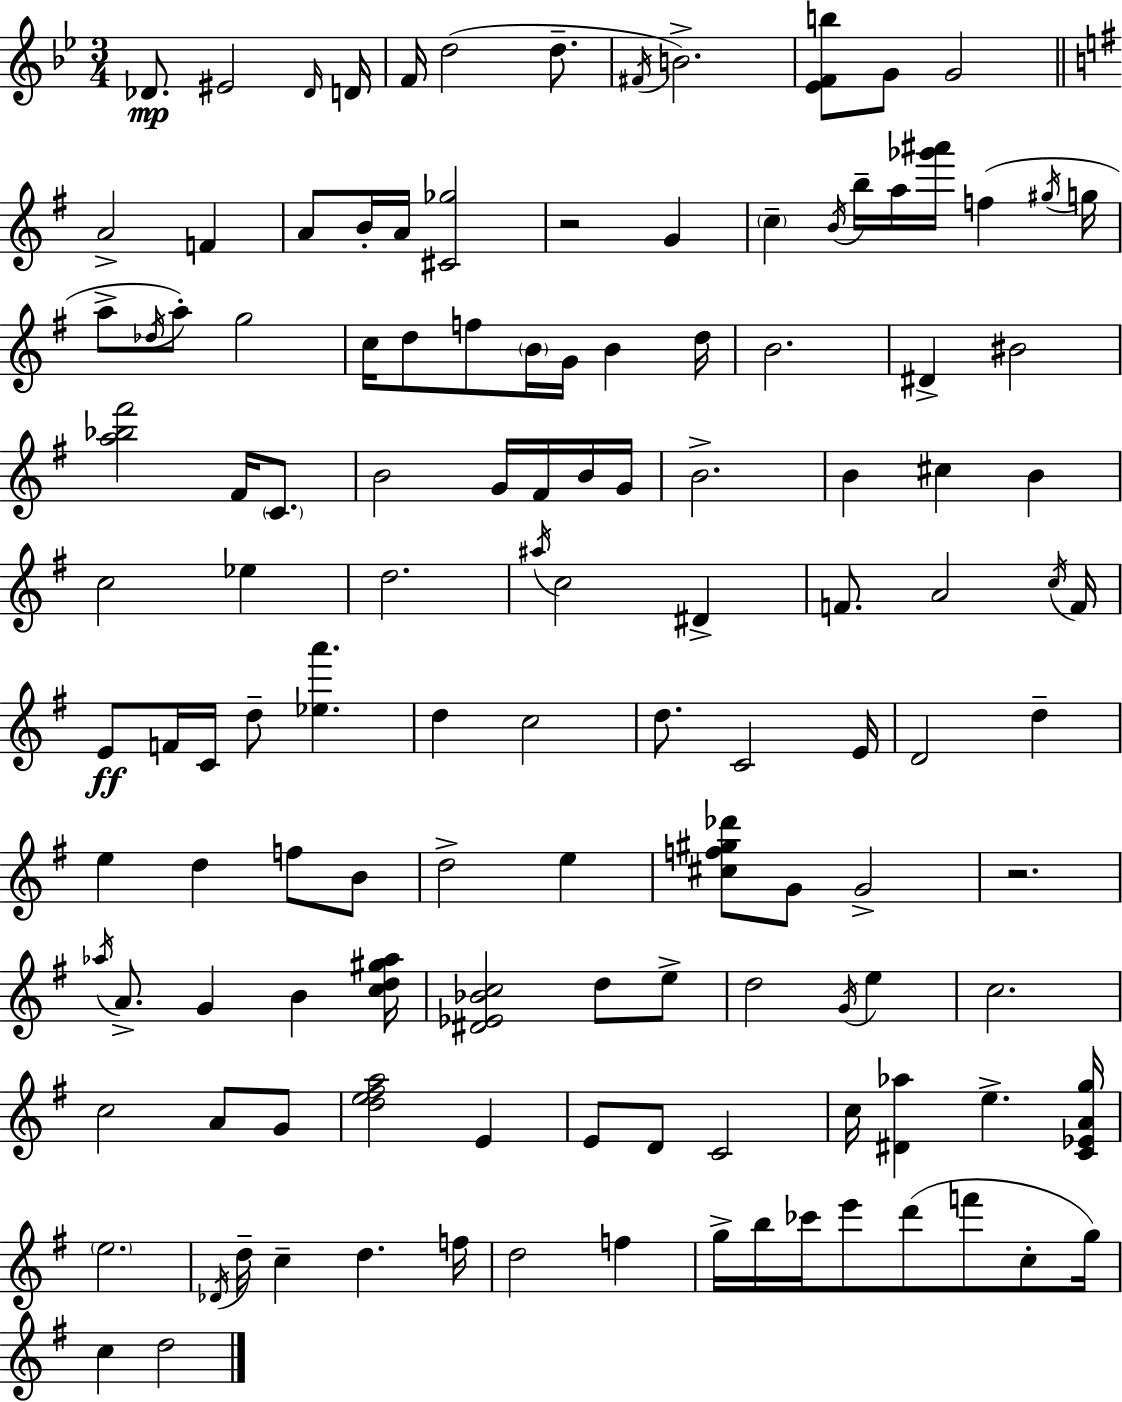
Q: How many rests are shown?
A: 2